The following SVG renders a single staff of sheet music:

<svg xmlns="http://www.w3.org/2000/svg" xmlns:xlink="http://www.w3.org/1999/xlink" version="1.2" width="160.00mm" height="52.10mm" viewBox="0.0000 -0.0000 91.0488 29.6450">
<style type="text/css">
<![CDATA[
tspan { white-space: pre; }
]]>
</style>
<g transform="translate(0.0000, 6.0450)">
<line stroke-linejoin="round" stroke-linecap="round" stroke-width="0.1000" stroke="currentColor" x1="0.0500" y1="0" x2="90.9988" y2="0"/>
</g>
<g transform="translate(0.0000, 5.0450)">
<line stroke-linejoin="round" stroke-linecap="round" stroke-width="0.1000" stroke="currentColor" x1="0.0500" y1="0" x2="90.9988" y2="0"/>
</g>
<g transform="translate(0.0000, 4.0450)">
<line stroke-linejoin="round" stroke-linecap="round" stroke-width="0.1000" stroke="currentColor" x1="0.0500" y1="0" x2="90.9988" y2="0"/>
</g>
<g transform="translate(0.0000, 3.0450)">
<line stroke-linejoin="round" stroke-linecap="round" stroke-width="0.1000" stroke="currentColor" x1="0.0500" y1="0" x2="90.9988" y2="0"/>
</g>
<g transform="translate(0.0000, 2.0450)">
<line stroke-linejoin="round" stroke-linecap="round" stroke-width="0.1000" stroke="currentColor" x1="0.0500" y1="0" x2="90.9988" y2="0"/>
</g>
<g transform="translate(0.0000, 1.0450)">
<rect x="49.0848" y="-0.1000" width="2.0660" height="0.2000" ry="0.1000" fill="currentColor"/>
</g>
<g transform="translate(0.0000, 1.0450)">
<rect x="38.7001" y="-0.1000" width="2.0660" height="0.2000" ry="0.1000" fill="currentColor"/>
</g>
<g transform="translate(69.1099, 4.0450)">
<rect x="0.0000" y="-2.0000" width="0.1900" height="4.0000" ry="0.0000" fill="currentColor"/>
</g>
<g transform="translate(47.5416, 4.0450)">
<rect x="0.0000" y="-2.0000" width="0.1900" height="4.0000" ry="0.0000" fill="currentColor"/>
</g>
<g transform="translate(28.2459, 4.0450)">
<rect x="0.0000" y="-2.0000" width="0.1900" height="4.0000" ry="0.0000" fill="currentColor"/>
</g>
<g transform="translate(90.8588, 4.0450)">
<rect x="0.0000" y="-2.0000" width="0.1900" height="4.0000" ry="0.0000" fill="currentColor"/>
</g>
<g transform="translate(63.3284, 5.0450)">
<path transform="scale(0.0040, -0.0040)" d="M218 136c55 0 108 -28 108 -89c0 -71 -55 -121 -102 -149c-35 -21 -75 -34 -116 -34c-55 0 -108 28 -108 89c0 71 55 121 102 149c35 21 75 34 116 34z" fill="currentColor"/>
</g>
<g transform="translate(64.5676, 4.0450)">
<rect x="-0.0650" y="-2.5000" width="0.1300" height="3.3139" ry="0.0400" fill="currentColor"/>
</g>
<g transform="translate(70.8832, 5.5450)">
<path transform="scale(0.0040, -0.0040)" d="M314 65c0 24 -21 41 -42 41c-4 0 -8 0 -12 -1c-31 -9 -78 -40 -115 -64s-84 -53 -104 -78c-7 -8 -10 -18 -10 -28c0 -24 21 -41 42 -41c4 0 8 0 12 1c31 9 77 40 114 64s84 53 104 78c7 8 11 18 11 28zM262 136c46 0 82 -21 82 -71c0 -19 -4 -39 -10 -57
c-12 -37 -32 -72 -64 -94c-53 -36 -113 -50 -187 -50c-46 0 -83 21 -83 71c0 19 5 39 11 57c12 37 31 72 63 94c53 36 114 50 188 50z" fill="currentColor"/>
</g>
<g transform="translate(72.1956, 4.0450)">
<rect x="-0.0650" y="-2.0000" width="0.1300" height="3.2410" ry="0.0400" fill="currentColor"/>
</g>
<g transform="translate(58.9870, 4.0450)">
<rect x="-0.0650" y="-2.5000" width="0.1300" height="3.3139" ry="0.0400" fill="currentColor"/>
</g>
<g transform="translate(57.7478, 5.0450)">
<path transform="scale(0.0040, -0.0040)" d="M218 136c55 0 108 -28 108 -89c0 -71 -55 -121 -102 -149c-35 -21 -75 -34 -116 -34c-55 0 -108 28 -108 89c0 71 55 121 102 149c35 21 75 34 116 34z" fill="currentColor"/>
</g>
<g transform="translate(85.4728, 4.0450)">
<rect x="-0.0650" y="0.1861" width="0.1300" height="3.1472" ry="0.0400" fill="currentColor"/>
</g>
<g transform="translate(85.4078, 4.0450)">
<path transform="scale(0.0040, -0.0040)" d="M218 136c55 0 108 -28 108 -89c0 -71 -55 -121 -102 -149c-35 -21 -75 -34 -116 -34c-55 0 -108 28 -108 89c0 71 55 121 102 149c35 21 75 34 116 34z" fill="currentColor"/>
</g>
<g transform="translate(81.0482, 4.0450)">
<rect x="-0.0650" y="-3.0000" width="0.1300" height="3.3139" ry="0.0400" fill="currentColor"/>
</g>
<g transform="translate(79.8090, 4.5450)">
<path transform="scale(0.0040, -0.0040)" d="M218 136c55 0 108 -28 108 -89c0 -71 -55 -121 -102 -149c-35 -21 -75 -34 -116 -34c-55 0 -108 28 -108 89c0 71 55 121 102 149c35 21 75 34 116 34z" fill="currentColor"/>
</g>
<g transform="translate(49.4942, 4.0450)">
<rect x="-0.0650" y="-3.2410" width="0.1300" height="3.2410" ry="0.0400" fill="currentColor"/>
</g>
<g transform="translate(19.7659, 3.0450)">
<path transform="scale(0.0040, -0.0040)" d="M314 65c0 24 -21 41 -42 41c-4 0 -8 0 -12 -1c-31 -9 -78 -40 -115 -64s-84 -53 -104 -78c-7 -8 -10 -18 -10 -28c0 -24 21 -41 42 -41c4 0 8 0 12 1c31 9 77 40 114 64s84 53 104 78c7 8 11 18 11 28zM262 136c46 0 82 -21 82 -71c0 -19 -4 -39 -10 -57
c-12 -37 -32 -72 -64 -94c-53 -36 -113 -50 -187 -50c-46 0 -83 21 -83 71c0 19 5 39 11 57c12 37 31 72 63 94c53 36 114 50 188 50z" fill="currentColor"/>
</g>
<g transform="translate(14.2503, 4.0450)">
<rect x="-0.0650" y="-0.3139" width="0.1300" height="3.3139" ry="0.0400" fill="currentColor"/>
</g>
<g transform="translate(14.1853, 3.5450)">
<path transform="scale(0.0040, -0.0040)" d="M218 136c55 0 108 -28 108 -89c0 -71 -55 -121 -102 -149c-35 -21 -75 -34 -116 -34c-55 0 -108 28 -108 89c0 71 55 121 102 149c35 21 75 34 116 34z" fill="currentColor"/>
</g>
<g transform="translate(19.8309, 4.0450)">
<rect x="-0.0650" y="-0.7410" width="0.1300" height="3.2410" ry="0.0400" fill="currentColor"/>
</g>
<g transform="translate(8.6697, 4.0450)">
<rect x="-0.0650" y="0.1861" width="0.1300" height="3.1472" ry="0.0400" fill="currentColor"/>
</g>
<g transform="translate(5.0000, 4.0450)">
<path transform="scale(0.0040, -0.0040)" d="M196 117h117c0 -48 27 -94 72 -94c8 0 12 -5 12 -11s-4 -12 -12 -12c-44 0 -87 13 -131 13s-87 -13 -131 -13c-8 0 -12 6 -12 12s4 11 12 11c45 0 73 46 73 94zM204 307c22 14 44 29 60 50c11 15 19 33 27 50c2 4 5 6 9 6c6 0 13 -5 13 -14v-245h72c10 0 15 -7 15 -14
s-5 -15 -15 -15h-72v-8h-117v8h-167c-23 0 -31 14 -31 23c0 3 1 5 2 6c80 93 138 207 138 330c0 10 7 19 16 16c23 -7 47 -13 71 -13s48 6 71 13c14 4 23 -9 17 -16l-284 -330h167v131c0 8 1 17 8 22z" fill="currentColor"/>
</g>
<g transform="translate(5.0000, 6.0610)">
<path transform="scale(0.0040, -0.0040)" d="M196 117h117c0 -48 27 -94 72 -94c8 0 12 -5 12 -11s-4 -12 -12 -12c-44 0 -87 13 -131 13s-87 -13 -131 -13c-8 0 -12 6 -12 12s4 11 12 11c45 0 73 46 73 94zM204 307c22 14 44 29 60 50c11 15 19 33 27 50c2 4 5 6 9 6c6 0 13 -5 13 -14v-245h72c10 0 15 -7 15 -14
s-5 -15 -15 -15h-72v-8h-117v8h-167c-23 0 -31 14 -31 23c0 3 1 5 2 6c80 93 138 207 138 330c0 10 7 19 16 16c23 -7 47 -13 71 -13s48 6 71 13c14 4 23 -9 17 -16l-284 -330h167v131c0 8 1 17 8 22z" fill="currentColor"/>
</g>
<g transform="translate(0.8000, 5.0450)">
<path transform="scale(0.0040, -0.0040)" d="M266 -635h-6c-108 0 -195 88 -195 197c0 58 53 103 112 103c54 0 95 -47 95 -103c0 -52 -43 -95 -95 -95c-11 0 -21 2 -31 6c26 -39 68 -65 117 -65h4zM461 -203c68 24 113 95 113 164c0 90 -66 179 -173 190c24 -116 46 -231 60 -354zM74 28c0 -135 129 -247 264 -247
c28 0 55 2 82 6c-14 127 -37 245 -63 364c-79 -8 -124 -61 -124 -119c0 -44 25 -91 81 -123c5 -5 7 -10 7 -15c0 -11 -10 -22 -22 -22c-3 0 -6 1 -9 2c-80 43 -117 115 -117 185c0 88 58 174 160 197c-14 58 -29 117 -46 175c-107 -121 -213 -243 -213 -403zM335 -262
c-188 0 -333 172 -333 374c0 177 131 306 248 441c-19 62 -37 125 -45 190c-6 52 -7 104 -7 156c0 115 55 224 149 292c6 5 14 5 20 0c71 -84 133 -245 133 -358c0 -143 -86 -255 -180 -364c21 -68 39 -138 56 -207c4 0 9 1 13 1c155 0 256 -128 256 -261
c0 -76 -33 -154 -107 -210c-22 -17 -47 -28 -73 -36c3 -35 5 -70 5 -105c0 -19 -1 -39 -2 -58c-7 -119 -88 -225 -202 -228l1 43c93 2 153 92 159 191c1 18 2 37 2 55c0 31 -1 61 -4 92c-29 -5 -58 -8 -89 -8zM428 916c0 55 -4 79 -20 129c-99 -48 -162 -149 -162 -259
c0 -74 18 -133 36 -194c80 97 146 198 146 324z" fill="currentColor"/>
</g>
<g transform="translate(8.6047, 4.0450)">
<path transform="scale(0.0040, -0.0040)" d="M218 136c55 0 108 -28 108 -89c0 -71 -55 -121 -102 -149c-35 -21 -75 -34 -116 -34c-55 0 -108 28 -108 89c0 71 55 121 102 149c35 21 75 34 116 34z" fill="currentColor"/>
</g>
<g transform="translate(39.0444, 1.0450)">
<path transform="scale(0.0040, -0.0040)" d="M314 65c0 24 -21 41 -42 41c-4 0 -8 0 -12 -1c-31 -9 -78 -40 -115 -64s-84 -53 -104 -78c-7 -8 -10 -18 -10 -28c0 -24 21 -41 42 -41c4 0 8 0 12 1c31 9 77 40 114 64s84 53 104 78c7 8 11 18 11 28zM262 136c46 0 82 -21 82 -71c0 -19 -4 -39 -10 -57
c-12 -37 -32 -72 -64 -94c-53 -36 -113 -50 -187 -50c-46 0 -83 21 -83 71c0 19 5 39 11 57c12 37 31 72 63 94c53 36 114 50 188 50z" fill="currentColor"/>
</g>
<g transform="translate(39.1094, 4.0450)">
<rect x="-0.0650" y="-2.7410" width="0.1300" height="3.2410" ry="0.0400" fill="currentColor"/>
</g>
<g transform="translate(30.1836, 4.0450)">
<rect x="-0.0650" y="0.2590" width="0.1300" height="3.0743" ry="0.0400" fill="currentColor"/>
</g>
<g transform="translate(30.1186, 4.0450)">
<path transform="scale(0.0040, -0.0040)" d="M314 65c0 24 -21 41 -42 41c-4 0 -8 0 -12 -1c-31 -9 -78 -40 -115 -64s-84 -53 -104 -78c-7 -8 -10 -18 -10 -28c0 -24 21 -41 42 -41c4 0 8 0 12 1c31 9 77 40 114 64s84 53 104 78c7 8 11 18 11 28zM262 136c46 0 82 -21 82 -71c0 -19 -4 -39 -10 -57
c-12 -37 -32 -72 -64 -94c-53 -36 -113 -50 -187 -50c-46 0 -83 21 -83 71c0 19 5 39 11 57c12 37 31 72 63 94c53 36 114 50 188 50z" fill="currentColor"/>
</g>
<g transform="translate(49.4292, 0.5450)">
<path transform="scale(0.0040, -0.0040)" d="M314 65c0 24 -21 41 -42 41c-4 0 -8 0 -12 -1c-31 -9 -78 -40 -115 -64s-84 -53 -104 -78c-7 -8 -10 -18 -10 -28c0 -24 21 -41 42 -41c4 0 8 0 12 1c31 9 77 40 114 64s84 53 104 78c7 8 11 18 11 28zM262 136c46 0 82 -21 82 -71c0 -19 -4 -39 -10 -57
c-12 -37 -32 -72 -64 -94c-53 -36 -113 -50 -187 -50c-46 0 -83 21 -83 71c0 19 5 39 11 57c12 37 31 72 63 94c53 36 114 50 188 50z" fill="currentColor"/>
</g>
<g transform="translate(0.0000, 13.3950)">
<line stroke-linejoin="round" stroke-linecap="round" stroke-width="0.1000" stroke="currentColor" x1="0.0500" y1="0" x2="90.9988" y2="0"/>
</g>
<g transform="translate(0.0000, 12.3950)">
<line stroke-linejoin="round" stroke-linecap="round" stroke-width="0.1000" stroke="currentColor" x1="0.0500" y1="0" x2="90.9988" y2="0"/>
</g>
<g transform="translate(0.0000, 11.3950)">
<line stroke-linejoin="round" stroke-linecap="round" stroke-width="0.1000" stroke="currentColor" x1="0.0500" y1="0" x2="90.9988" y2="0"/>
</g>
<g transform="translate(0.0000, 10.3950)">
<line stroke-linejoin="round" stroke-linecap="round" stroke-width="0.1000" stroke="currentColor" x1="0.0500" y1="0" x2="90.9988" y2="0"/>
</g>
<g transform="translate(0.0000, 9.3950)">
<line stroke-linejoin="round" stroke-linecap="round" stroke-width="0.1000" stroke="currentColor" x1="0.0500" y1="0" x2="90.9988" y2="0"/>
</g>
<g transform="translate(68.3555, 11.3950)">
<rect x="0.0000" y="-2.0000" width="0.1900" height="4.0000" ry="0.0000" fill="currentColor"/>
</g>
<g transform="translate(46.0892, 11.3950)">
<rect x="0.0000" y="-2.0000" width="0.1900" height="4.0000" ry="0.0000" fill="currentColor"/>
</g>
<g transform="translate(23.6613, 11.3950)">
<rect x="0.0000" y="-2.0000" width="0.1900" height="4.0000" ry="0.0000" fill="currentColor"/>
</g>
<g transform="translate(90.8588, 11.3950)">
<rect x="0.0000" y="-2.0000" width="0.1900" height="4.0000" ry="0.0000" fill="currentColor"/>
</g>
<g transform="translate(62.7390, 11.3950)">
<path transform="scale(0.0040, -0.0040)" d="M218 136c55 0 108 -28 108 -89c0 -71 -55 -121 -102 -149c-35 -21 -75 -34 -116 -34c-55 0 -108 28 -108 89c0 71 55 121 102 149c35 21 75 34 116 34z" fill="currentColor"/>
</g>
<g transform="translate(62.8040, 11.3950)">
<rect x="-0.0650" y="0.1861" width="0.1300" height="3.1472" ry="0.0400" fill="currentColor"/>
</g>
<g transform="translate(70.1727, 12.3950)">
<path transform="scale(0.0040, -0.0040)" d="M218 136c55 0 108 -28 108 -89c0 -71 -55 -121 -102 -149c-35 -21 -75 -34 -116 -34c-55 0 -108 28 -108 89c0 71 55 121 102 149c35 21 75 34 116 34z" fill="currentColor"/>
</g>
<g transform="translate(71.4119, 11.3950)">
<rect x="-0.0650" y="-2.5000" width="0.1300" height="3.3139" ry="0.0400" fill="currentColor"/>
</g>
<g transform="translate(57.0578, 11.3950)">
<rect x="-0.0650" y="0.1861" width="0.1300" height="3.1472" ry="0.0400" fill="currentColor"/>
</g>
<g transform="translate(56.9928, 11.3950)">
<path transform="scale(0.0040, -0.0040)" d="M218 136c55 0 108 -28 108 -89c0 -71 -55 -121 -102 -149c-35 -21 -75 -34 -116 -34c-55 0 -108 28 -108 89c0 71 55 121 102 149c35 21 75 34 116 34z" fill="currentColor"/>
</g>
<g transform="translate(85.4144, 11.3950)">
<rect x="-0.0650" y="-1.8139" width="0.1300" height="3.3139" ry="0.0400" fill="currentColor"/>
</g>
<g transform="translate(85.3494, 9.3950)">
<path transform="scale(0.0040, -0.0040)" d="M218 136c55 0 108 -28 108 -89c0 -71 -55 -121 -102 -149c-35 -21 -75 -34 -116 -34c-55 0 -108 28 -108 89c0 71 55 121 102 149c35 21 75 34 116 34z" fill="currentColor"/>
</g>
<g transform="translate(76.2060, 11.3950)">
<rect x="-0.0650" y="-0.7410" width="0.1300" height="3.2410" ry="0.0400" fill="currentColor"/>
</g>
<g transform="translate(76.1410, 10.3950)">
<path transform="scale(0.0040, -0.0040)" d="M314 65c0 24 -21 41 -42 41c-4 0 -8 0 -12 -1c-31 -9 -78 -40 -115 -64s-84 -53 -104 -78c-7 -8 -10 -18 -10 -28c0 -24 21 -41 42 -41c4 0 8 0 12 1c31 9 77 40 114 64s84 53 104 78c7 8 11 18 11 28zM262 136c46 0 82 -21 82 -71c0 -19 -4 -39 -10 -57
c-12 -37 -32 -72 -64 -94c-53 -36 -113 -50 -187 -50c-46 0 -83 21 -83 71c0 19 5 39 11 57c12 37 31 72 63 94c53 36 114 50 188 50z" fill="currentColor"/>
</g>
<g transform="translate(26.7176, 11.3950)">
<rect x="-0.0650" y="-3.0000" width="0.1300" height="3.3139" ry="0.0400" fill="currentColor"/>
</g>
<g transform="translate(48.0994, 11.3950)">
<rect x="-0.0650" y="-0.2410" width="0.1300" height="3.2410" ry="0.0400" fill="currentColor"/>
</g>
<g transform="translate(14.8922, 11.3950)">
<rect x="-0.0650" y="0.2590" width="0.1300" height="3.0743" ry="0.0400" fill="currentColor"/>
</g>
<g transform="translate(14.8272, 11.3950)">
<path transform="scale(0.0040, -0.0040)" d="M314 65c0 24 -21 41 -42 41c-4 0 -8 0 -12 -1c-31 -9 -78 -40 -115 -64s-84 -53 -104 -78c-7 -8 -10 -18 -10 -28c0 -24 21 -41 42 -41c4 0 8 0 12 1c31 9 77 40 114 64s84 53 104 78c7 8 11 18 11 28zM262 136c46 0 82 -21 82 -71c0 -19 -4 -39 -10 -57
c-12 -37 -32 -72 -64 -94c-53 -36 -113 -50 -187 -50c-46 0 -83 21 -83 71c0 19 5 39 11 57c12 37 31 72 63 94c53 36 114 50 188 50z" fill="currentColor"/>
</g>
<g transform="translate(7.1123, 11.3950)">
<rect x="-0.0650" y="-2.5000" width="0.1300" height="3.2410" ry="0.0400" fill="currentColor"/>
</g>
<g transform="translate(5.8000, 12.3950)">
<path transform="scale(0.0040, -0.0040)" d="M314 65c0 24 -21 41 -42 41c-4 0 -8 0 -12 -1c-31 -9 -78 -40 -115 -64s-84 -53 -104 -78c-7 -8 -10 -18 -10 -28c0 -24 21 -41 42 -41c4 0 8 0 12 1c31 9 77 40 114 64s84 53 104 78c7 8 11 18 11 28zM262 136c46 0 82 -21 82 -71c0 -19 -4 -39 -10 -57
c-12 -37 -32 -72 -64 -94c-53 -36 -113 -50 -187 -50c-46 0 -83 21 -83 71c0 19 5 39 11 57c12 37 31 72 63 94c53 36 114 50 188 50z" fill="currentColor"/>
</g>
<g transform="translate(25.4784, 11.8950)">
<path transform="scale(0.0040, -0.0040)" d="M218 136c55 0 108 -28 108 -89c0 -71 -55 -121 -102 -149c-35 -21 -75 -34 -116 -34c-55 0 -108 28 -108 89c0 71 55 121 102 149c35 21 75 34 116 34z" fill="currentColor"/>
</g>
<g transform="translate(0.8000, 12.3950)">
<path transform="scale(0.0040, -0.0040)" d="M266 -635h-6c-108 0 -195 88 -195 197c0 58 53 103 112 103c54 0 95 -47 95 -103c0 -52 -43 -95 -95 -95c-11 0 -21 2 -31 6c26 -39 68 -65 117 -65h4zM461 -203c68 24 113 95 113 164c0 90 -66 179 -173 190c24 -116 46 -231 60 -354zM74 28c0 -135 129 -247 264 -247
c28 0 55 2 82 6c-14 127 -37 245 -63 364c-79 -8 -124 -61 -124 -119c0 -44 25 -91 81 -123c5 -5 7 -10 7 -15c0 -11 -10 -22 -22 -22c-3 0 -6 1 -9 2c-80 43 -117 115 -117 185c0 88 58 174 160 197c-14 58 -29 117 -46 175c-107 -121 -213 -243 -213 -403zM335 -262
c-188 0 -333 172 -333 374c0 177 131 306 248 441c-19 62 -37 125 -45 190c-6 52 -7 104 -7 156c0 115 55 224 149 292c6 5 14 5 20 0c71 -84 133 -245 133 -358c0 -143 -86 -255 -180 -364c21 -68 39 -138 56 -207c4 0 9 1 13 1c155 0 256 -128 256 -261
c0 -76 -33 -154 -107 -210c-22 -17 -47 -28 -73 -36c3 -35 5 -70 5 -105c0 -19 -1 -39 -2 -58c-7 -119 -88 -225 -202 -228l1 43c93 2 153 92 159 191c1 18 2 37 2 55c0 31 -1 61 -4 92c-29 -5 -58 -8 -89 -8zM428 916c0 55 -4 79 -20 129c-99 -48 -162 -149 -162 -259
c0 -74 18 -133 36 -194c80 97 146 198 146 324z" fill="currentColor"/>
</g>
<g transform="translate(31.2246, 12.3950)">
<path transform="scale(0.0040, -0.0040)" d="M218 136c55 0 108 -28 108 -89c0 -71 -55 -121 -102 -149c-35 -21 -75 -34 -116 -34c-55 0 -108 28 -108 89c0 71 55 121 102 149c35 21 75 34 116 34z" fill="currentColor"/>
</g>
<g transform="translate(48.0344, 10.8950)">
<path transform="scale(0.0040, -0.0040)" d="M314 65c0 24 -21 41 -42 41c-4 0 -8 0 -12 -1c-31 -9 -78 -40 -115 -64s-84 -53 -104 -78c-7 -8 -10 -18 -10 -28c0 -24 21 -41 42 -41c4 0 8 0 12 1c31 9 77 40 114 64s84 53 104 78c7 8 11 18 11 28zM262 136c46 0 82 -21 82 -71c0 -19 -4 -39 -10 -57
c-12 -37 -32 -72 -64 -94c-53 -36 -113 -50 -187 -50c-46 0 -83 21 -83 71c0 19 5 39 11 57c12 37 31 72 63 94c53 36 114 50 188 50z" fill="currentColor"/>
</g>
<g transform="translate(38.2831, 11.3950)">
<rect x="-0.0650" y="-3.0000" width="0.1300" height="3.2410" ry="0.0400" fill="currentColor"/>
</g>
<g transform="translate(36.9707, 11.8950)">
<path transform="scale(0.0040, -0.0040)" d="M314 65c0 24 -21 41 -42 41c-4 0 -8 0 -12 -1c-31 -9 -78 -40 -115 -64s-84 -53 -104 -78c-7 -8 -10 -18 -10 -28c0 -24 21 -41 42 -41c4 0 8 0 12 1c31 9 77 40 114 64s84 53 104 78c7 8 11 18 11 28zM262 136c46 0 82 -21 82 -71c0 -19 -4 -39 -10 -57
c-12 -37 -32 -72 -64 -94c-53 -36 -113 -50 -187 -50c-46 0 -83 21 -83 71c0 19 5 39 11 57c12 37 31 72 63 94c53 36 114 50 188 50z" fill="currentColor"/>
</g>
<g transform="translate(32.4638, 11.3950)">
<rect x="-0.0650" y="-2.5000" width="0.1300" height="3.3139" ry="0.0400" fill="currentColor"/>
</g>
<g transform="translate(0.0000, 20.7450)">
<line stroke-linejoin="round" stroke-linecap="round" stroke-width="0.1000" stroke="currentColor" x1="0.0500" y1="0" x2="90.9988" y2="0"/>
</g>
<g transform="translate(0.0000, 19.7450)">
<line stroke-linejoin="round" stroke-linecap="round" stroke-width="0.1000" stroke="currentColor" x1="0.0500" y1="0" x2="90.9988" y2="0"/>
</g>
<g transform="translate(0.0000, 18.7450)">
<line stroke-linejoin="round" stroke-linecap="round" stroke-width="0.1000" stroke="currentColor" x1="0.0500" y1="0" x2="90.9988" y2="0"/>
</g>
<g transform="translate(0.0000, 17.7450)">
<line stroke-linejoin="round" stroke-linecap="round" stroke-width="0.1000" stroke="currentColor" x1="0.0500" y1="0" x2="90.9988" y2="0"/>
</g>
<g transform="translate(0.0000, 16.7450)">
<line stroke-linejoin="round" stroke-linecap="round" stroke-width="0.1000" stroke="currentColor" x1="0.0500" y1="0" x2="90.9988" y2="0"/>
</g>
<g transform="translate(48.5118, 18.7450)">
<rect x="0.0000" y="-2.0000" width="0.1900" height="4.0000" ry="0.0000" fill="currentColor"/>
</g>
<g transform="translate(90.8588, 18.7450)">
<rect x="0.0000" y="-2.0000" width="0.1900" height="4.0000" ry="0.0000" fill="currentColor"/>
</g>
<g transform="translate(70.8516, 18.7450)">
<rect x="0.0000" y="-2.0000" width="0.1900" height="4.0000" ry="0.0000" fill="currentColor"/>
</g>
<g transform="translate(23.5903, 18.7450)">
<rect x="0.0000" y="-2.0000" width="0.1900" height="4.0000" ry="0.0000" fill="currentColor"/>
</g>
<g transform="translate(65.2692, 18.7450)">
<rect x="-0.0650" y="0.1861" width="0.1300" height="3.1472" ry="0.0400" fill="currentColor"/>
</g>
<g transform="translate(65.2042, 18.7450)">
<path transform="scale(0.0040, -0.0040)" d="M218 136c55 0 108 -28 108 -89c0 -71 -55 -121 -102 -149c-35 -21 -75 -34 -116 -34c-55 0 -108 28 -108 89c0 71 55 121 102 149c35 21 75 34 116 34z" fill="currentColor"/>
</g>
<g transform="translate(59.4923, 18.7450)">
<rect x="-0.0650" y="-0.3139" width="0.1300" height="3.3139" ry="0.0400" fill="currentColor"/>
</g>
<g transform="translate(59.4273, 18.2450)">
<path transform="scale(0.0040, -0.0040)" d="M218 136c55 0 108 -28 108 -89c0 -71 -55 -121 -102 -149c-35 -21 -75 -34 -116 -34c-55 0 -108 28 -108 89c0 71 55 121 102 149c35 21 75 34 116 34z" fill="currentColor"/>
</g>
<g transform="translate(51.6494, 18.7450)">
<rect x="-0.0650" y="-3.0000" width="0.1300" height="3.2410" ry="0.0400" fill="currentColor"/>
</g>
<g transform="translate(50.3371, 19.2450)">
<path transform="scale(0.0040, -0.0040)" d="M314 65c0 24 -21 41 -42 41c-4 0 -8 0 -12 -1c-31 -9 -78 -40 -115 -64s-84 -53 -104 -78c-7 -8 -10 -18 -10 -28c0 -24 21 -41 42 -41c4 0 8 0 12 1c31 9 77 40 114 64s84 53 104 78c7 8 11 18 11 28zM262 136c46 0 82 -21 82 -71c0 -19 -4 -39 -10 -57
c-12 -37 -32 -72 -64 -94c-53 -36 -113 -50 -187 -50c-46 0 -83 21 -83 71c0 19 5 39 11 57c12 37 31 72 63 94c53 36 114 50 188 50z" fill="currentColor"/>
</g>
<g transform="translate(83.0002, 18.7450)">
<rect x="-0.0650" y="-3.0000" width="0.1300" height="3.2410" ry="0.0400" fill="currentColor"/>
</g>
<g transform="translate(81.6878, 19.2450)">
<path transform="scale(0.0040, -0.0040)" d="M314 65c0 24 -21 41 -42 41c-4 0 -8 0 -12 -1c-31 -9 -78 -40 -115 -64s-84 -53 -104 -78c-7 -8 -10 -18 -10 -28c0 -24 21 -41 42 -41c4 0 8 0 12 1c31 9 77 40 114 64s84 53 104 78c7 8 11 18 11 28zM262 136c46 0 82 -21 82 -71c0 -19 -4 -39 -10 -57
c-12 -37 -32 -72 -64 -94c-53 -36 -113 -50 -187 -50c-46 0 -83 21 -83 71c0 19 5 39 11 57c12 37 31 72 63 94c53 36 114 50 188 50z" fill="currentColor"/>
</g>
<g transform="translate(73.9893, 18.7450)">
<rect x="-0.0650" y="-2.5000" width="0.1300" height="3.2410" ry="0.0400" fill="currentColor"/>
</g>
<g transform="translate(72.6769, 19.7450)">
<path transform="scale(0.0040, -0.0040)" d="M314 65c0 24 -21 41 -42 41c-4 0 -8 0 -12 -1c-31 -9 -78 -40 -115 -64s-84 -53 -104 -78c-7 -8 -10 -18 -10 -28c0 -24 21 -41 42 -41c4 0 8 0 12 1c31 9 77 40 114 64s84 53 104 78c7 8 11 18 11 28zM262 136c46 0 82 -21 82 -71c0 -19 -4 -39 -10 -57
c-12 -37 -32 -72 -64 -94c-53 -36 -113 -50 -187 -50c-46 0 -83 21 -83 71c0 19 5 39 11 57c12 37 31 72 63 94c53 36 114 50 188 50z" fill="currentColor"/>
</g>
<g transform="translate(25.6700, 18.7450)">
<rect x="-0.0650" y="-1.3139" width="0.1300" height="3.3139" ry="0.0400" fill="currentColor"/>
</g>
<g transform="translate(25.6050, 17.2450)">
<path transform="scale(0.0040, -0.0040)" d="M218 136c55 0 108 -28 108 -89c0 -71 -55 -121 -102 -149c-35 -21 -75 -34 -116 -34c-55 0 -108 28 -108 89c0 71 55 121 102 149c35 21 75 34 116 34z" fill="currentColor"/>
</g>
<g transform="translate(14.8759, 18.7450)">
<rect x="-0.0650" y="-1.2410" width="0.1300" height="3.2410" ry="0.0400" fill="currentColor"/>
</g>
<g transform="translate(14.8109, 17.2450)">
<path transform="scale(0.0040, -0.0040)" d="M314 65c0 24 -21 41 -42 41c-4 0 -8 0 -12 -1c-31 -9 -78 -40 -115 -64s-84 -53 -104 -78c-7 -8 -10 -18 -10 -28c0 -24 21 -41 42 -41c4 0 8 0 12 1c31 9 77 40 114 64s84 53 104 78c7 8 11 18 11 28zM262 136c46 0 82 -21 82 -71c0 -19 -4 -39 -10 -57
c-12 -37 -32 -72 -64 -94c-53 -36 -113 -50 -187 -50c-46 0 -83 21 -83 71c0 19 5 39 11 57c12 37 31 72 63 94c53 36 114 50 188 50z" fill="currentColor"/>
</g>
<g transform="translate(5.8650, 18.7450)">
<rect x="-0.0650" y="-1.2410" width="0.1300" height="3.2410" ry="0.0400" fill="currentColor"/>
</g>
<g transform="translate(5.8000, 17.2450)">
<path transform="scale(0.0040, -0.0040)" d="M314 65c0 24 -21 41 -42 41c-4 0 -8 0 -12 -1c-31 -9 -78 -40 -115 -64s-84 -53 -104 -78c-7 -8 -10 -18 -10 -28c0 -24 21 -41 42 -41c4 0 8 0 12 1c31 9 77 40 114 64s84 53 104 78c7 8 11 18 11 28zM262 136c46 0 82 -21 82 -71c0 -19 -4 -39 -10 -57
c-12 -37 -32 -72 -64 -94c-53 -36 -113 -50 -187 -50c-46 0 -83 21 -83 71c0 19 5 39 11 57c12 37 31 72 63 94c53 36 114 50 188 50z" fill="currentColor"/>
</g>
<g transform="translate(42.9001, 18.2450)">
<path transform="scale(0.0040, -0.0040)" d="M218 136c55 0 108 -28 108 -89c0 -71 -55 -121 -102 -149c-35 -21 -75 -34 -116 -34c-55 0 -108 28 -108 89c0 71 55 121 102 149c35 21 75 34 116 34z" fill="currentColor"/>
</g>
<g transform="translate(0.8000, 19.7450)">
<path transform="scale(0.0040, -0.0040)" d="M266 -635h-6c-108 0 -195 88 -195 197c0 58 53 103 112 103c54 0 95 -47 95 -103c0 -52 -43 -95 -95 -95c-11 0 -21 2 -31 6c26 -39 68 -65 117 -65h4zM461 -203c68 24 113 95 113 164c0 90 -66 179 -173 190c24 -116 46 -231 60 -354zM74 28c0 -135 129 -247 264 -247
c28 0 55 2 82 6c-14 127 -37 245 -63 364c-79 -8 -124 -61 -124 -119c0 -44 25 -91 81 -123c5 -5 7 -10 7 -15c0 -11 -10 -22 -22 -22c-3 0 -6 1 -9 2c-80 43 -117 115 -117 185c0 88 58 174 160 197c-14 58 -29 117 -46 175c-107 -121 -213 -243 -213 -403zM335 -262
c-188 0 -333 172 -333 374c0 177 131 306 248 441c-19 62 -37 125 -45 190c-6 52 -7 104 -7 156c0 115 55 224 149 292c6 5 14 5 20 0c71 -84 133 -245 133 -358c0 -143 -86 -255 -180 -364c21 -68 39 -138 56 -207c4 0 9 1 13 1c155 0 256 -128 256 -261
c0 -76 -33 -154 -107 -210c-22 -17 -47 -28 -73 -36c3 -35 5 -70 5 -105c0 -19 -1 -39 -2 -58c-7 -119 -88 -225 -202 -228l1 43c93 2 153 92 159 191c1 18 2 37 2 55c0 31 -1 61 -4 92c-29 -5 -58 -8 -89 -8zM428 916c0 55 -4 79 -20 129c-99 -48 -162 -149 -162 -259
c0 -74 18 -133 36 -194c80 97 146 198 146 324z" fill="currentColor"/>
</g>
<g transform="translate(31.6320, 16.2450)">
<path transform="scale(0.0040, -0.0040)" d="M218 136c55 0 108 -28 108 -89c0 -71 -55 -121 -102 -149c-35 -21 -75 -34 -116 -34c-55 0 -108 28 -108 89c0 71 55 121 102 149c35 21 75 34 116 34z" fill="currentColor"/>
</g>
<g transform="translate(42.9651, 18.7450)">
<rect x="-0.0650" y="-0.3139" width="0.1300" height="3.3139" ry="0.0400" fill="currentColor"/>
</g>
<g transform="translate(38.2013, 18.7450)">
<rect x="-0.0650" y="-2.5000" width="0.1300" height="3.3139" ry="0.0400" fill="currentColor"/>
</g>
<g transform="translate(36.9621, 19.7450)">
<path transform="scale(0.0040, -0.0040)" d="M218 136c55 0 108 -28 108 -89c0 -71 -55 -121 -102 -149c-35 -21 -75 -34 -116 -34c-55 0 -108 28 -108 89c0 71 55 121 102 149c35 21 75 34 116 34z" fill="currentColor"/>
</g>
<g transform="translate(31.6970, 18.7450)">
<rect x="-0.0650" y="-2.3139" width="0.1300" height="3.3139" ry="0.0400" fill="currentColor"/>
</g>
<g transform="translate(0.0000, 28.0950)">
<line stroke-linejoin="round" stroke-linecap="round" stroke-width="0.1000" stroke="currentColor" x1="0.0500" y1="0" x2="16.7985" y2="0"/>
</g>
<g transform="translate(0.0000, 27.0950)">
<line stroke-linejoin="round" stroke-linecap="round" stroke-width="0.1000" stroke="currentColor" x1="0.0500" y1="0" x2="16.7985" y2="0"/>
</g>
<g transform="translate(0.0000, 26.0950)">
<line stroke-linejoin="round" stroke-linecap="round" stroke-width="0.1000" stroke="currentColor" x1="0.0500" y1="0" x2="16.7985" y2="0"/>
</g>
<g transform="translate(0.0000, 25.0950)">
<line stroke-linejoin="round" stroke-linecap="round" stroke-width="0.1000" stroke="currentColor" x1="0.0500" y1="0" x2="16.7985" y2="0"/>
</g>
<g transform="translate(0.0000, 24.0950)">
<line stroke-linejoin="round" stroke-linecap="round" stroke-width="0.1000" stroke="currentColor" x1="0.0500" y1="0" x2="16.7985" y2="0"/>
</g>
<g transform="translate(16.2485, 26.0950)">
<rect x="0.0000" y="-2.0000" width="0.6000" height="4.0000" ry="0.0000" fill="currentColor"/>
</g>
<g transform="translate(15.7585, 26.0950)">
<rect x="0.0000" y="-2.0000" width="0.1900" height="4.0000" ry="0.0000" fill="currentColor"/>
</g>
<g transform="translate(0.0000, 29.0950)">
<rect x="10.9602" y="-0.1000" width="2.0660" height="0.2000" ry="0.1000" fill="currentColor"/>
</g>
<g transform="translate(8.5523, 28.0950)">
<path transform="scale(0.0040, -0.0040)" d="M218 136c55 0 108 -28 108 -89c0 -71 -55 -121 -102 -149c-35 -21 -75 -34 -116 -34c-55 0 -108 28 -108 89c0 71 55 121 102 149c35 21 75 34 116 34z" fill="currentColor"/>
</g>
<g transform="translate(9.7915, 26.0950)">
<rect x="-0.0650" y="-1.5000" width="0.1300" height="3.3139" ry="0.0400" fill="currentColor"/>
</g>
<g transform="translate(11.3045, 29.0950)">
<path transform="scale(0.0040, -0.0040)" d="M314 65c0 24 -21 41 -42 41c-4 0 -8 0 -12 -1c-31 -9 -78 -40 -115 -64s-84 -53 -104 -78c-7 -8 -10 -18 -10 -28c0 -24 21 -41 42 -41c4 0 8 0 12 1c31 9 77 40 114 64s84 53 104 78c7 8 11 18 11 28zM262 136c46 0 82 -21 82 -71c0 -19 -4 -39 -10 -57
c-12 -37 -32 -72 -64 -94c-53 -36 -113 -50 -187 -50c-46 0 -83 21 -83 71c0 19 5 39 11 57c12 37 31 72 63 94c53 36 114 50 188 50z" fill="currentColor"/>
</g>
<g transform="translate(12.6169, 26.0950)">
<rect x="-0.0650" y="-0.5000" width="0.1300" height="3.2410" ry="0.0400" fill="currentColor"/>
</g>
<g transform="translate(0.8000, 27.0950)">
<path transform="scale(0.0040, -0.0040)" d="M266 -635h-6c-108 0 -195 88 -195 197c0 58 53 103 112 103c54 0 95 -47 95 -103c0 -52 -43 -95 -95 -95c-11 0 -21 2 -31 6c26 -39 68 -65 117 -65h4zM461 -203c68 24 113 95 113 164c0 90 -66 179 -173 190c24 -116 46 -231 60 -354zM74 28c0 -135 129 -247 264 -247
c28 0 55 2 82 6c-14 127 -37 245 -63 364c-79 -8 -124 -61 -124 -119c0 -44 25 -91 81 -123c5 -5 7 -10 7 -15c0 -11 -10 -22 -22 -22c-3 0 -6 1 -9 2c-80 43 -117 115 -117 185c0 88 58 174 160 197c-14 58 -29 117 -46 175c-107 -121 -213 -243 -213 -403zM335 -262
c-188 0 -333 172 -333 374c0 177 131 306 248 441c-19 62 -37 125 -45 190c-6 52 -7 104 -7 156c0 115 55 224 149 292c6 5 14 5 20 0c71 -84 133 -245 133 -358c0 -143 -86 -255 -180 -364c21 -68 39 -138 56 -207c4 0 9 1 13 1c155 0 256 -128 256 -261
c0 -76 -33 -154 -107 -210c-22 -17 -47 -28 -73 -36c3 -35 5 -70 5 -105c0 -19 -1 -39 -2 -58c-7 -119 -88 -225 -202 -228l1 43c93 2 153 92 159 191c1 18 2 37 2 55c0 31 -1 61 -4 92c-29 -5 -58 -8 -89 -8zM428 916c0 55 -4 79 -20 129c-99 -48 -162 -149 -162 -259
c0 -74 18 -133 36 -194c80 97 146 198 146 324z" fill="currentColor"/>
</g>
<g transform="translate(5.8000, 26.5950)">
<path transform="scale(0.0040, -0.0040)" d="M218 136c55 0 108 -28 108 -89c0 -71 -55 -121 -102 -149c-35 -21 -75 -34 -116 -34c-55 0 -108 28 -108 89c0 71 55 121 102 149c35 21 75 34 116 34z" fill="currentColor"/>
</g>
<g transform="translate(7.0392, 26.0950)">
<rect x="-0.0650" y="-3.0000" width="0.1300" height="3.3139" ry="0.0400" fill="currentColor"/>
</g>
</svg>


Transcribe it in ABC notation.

X:1
T:
M:4/4
L:1/8
K:C
B2 c2 d4 | B4 a4 | b4 G2 G2 | F4 A2 B2 |
G4 B4 | A2 G2 A4 | c4 B2 B2 | G2 d4 f2 |
e4 e4 | e2 g2 G2 c2 | A4 c2 B2 | G4 A4 |
A2 E2 C4 |]